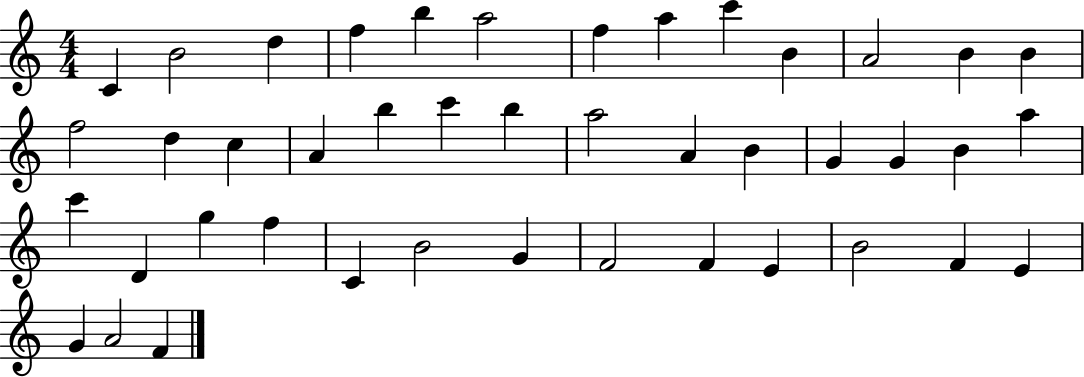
C4/q B4/h D5/q F5/q B5/q A5/h F5/q A5/q C6/q B4/q A4/h B4/q B4/q F5/h D5/q C5/q A4/q B5/q C6/q B5/q A5/h A4/q B4/q G4/q G4/q B4/q A5/q C6/q D4/q G5/q F5/q C4/q B4/h G4/q F4/h F4/q E4/q B4/h F4/q E4/q G4/q A4/h F4/q